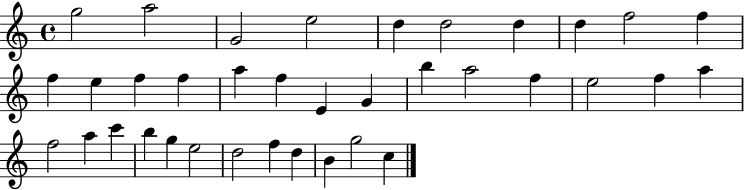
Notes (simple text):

G5/h A5/h G4/h E5/h D5/q D5/h D5/q D5/q F5/h F5/q F5/q E5/q F5/q F5/q A5/q F5/q E4/q G4/q B5/q A5/h F5/q E5/h F5/q A5/q F5/h A5/q C6/q B5/q G5/q E5/h D5/h F5/q D5/q B4/q G5/h C5/q